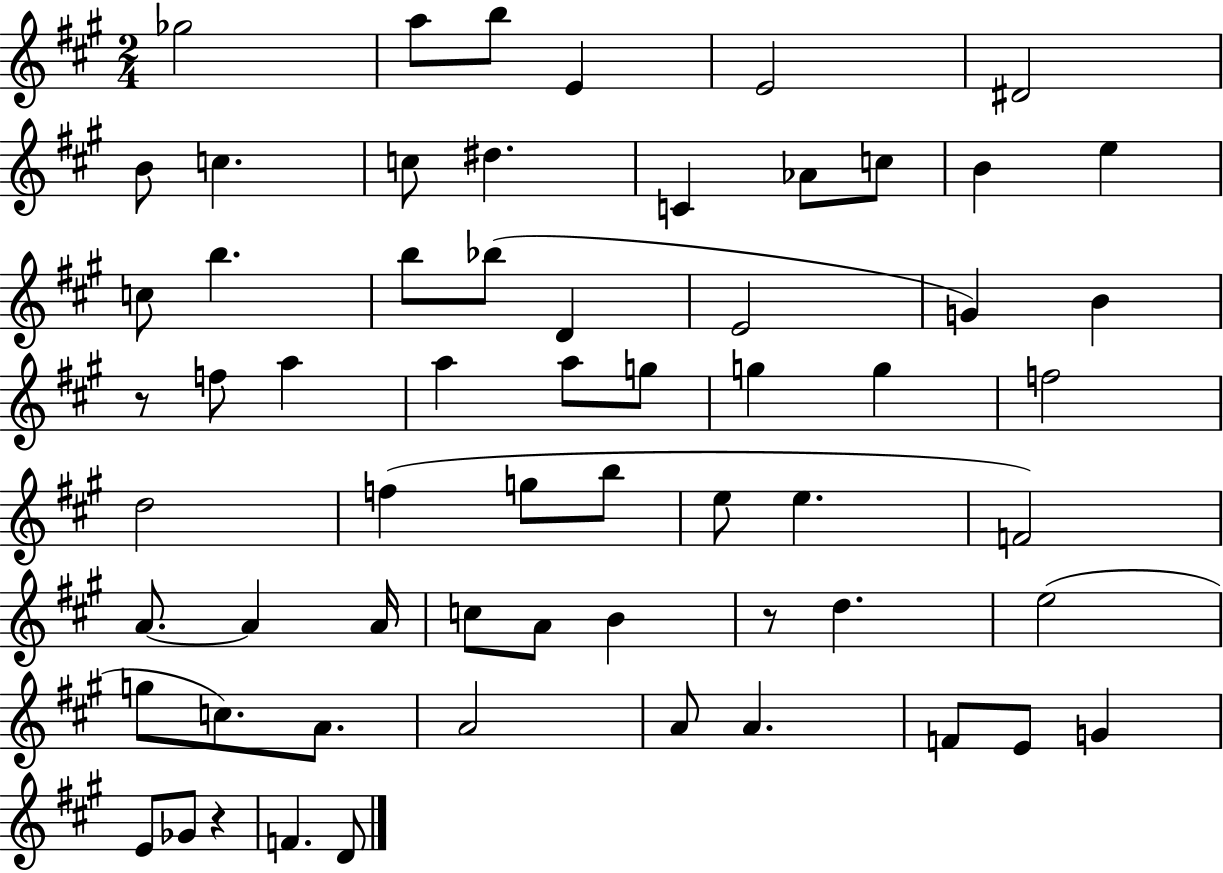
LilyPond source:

{
  \clef treble
  \numericTimeSignature
  \time 2/4
  \key a \major
  ges''2 | a''8 b''8 e'4 | e'2 | dis'2 | \break b'8 c''4. | c''8 dis''4. | c'4 aes'8 c''8 | b'4 e''4 | \break c''8 b''4. | b''8 bes''8( d'4 | e'2 | g'4) b'4 | \break r8 f''8 a''4 | a''4 a''8 g''8 | g''4 g''4 | f''2 | \break d''2 | f''4( g''8 b''8 | e''8 e''4. | f'2) | \break a'8.~ a'4 a'16 | c''8 a'8 b'4 | r8 d''4. | e''2( | \break g''8 c''8.) a'8. | a'2 | a'8 a'4. | f'8 e'8 g'4 | \break e'8 ges'8 r4 | f'4. d'8 | \bar "|."
}